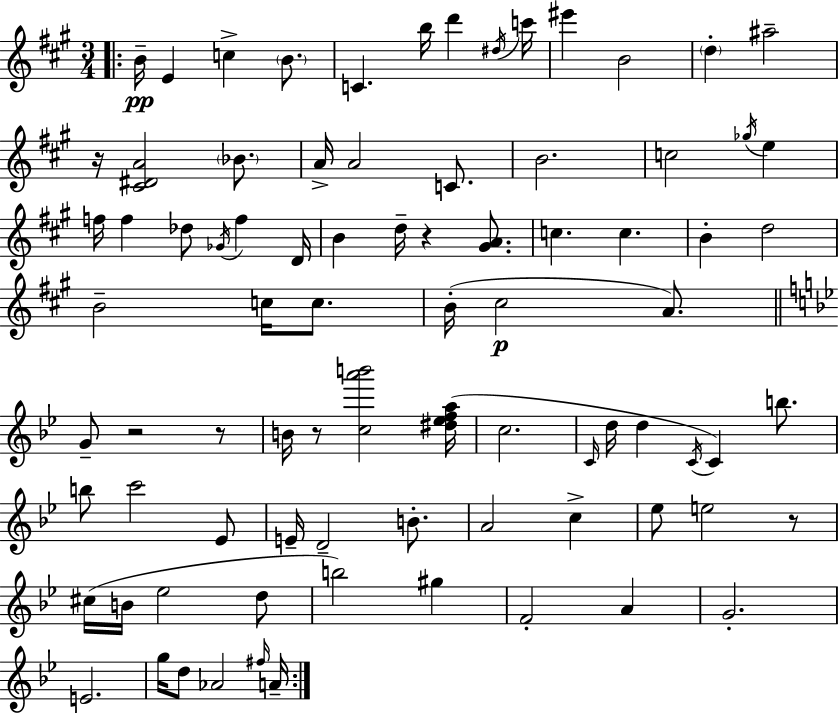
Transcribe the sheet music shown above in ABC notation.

X:1
T:
M:3/4
L:1/8
K:A
|: !pp!!tenuto!B/2 E2 !accent!=c2 B3/2 | =C3 b/2 d'2 {/^d/2} =c'/2 | ^e'2 B4 | .d2 !tenuto!^a4 |
z/2 [C^DA]4 _B3/2 | !accent!A/2 A4 =C3/2 | B6 | =c4 {/_g/2} e2 |
=f/2 =f2 _d {/_G/2} =f2 =D/2 | B2 !tenuto!d/2 z2 [GA]3/2 | =c3 =c3 | .B2 d4 |
!tenuto!B4 =c/2 =c3/2 | (.B/2 !p!c4 A3/2) ||
K:Bb
!tenuto!G z4 z | =B/2 z [ca'=b']4 ([^defa]/2 | c6 | {C/2} d/2 d2 {/C/2} C2) =b3/2 |
=b c'4 E | !tenuto!=E/2 !tenuto!D4 .=B3/2 | A4 !accent!c2 | e =e4 z |
(^c/2 =B/2 e4 d | =b4) ^g2 | .F4 A2 | .G6 |
=E6 | g/2 d _A4 {^f/2} !tenuto!=A/2 :|